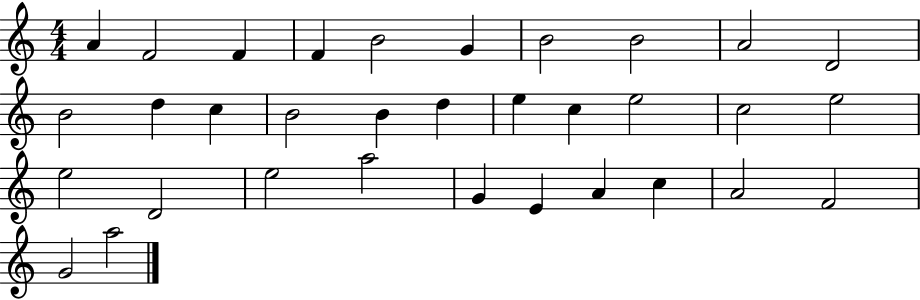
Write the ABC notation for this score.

X:1
T:
M:4/4
L:1/8
K:C
A2 F4 F2 | F2 B4 G2 | B4 B4 | A4 D4 |
B4 d2 c2 | B4 B2 d2 | e2 c2 e4 | c4 e4 |
e4 D4 | e4 a4 | G2 E2 A2 c2 | A4 F4 |
G4 a4 |]